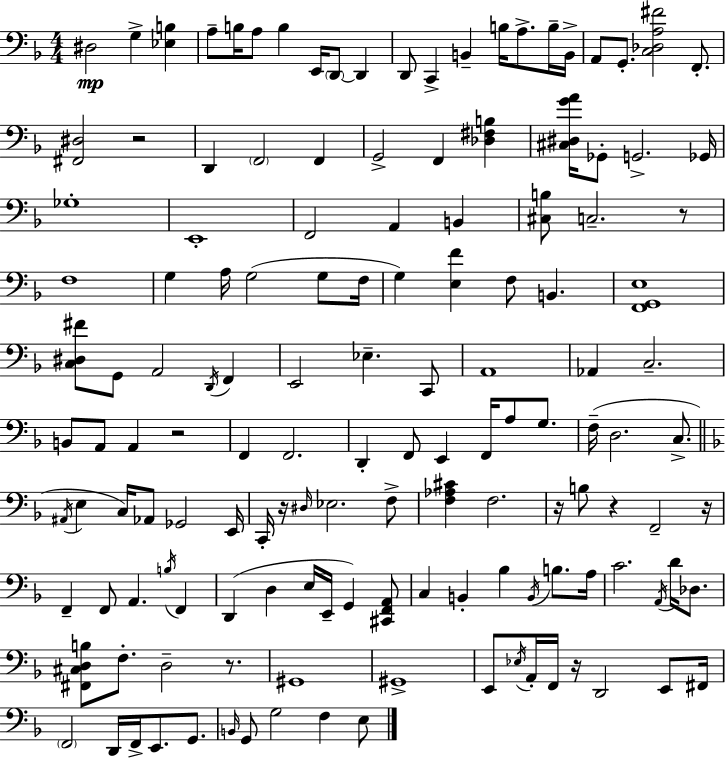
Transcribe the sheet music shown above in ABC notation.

X:1
T:
M:4/4
L:1/8
K:F clef=bass
!mp!^D,4 !accent!G,2 [_E,=B,]2 | !tenuto!A, =B,/2 A, =B,2 E,,/2 D,,- D,,2 | D,, !accent!C,,2 !tenuto!=B,,2 =B,/2 !accent!A,3/2 !tenuto!=B,/2 !accent!=B,,/2 | A,, .G,,3/2 [C,_D,A,^F]4 .=F,,3/2 |
[^F,,^D,]4 z4 | D,,2 F,,4 F,,2 | !accent!G,,4 F,,2 [_D,^F,=B,]2 | [^C,^D,GA]/2 ._G,, !accent!=G,,6 _G,,/2 |
._G,8 | .E,,8 | F,,4 A,,2 =B,,2 | [^C,=B,] !tenuto!=C,6 z |
F,8 | G,2 A,/2 (G,4 G, F,/2 | G,2) [E,F]2 F, =B,,3 | [F,,G,,E,]8 |
[C,^D,^F] G,, A,,4 {/=D,,/2} =F,,2 | E,,4 !tenuto!_E,3 C,, | A,,8 | _A,,2 !tenuto!C,6 |
=B,, A,, A,,2 z4 | F,,2 F,,6 | .D,,2 F,, E,,2 F,,/2 A, G,3/2 | (!tenuto!F,/2 D,6 !accent!C,3/2 ||
K:Dm clef=bass
{/^A,,/2} E,2 C,/2) _A,, _G,,4 E,,/2 | .C,,/2 z/2 {^D,/2} _E,6 !accent!F, | [F,_A,^C]2 F,6 | z/2 =B, z2 !tenuto!F,,4 z/2 |
!tenuto!F,,2 F,, A,,3 {/=B,/2} F,,2 | (D,,2 D,2 E,/2 !tenuto!E,,/2 G,,2) [^C,,F,,A,,] | C,2 .=B,,2 _B,2 {/=B,,/2} =B,3/2 A,/2 | C6 {/A,,/2} D/2 _D,3/2 |
[^F,,^C,D,=B,] .=F,3/2 !tenuto!D,4 z3/2 | ^G,,8 | !accent!^G,,8 | E,, {/_E,/2} .A,,/2 F,,/2 z/2 D,,4 =E,, ^F,,/2 |
F,,4 D,,/2 !accent!F,,/2 E,,3/2 G,,3/2 | {=B,,/2} G,, G,4 F,2 E, |]